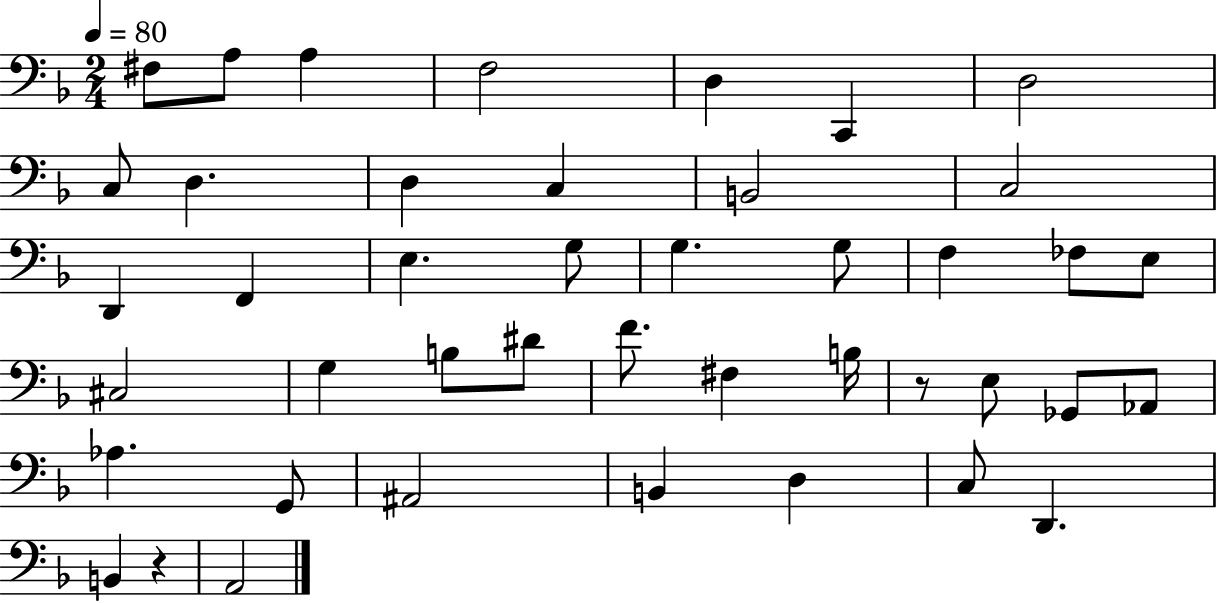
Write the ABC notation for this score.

X:1
T:
M:2/4
L:1/8
Q:1/4=80
K:F clef=bass
^F, A, A,2 | F,4 | D,2 C,,2 | D,4 |
C, D,3 | D,2 C,2 | =B,,4 | C,4 |
D,,2 F,,2 | E,3 G, | G,3 G, | F,2 _F, E, |
^C,4 | G,2 =B, ^D | F3/2 ^F,2 =B,/2 | z E, _G,, _A,, |
_A,3 G,, | ^A,,4 | =B,,2 D,2 | C, D,,3 |
=B,,2 z2 | A,,4 |]